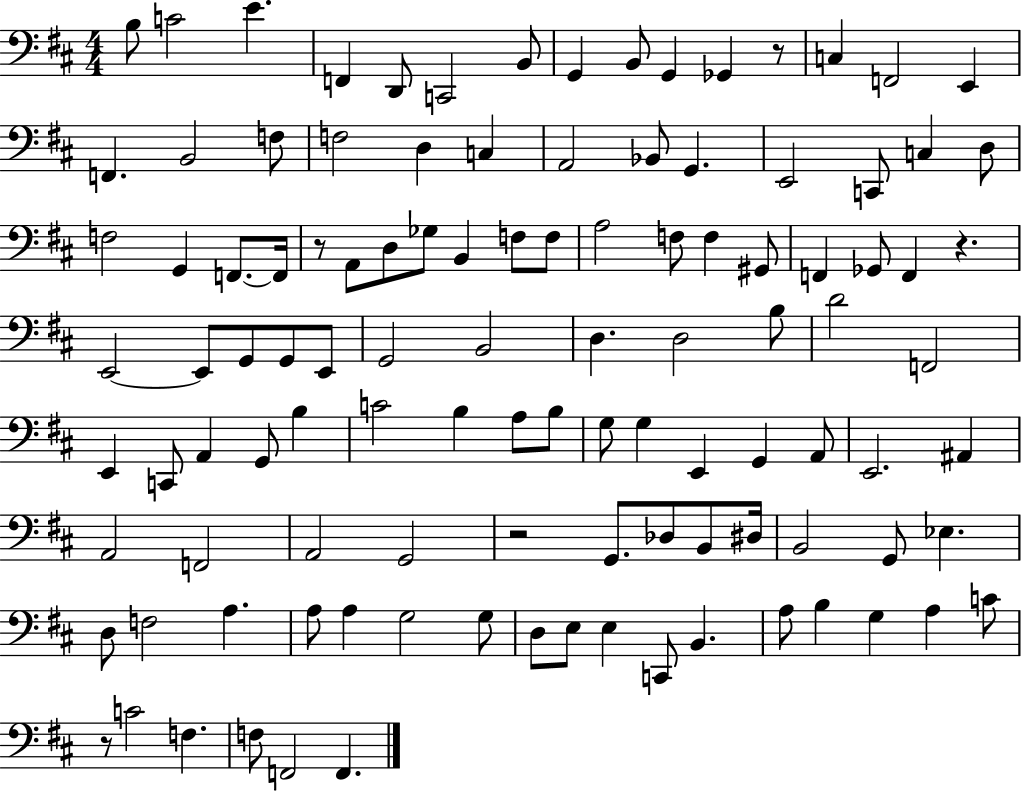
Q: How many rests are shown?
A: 5